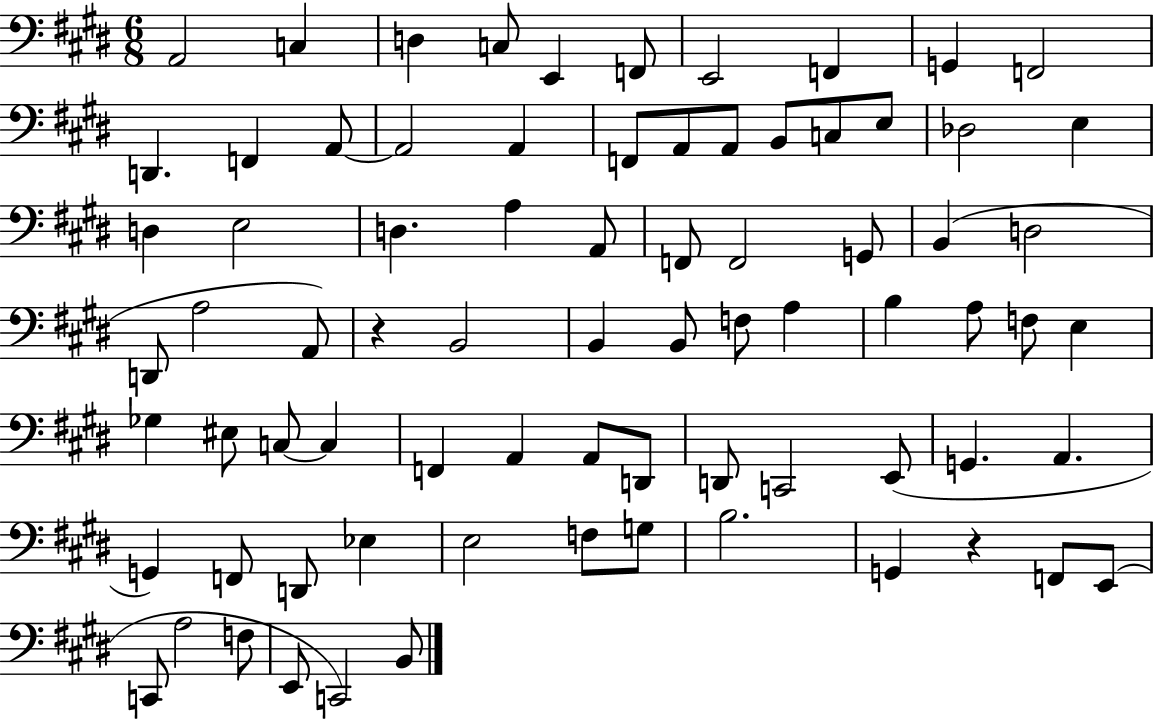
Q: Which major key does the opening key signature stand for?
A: E major